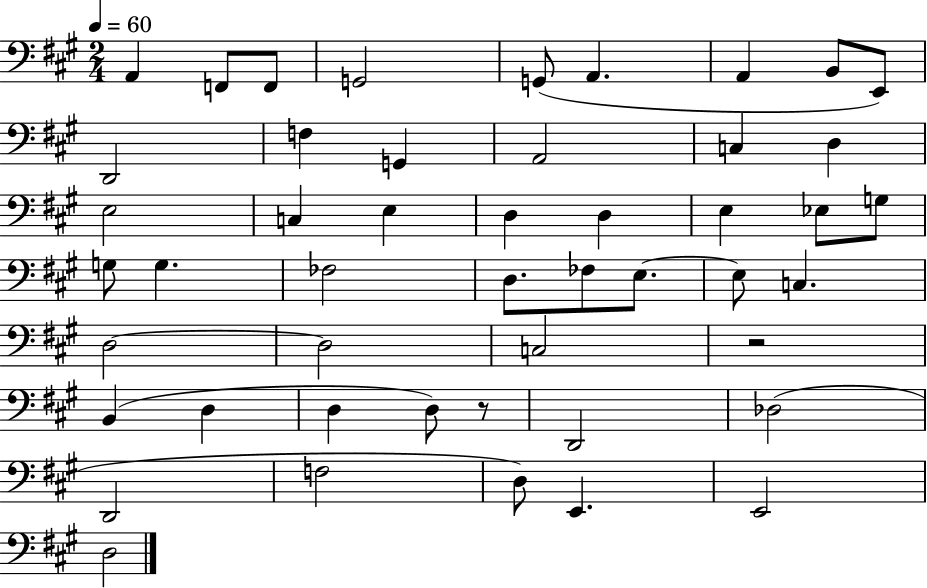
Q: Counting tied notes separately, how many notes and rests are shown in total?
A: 48